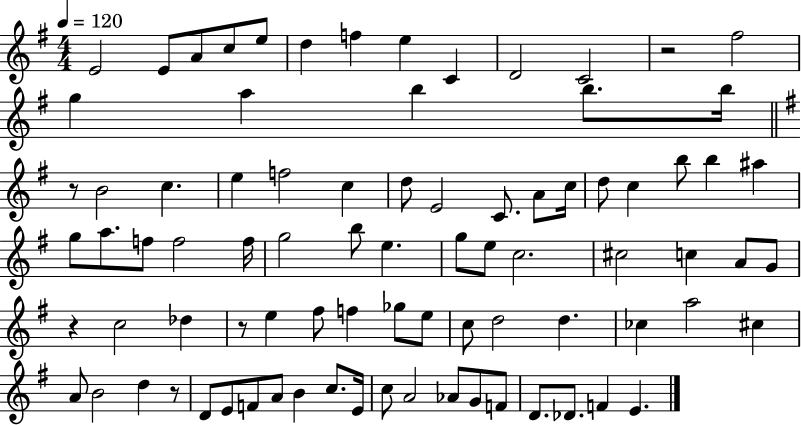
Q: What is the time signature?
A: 4/4